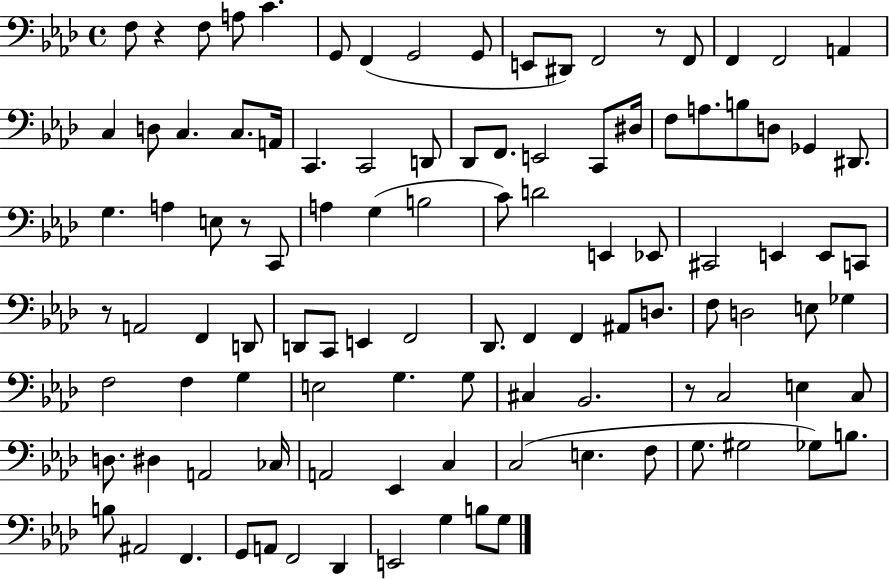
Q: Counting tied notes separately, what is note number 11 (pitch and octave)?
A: F2